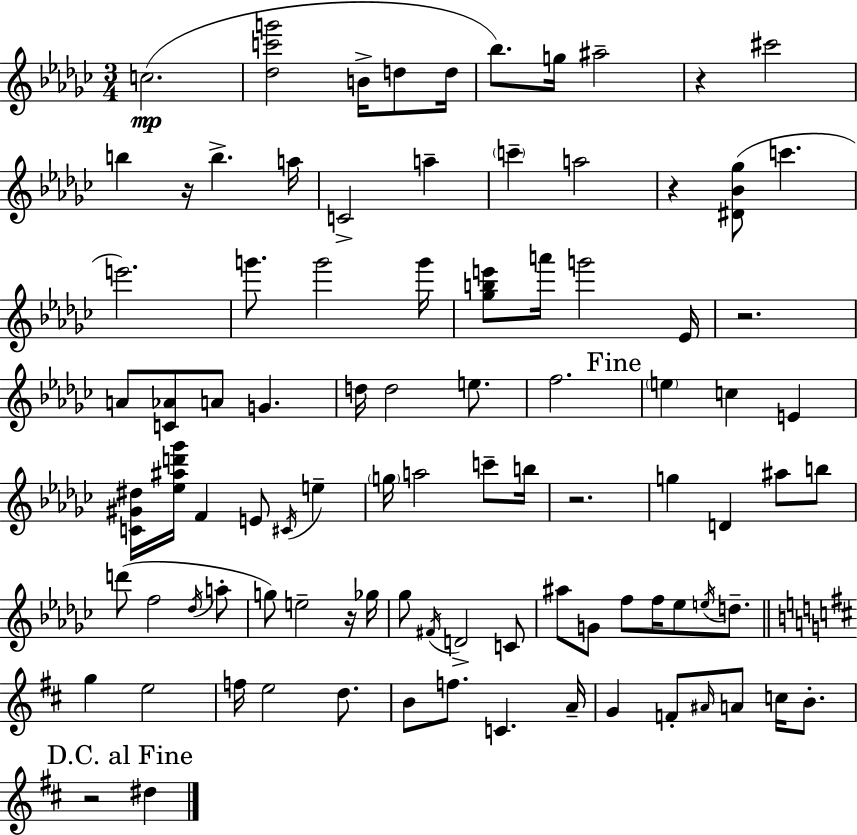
{
  \clef treble
  \numericTimeSignature
  \time 3/4
  \key ees \minor
  c''2.(\mp | <des'' c''' g'''>2 b'16-> d''8 d''16 | bes''8.) g''16 ais''2-- | r4 cis'''2 | \break b''4 r16 b''4.-> a''16 | c'2-> a''4-- | \parenthesize c'''4-- a''2 | r4 <dis' bes' ges''>8( c'''4. | \break e'''2.) | g'''8. g'''2 g'''16 | <ges'' b'' e'''>8 a'''16 g'''2 ees'16 | r2. | \break a'8 <c' aes'>8 a'8 g'4. | d''16 d''2 e''8. | f''2. | \once \override Score.RehearsalMark.break-visibility = #begin-of-line-invisible \once \override Score.RehearsalMark.self-alignment-X = #RIGHT \mark "Fine" \parenthesize e''4 c''4 e'4 | \break <c' gis' dis''>16 <ees'' ais'' d''' ges'''>16 f'4 e'8 \acciaccatura { cis'16 } e''4-- | \parenthesize g''16 a''2 c'''8-- b''16 | r2. | g''4 d'4 ais''8 b''8 | \break d'''8( f''2 \acciaccatura { des''16 } a''8-. | g''8) e''2-- r16 ges''16 | ges''8 \acciaccatura { fis'16 } d'2-> c'8 | ais''8 g'8 f''8 f''16 ees''8 \acciaccatura { e''16 } d''8.-- | \break \bar "||" \break \key d \major g''4 e''2 | f''16 e''2 d''8. | b'8 f''8. c'4. a'16-- | g'4 f'8-. \grace { ais'16 } a'8 c''16 b'8.-. | \break r2 dis''4 | \once \override Score.RehearsalMark.break-visibility = #begin-of-line-invisible \once \override Score.RehearsalMark.self-alignment-X = #RIGHT \mark "D.C. al Fine" \bar "|."
}